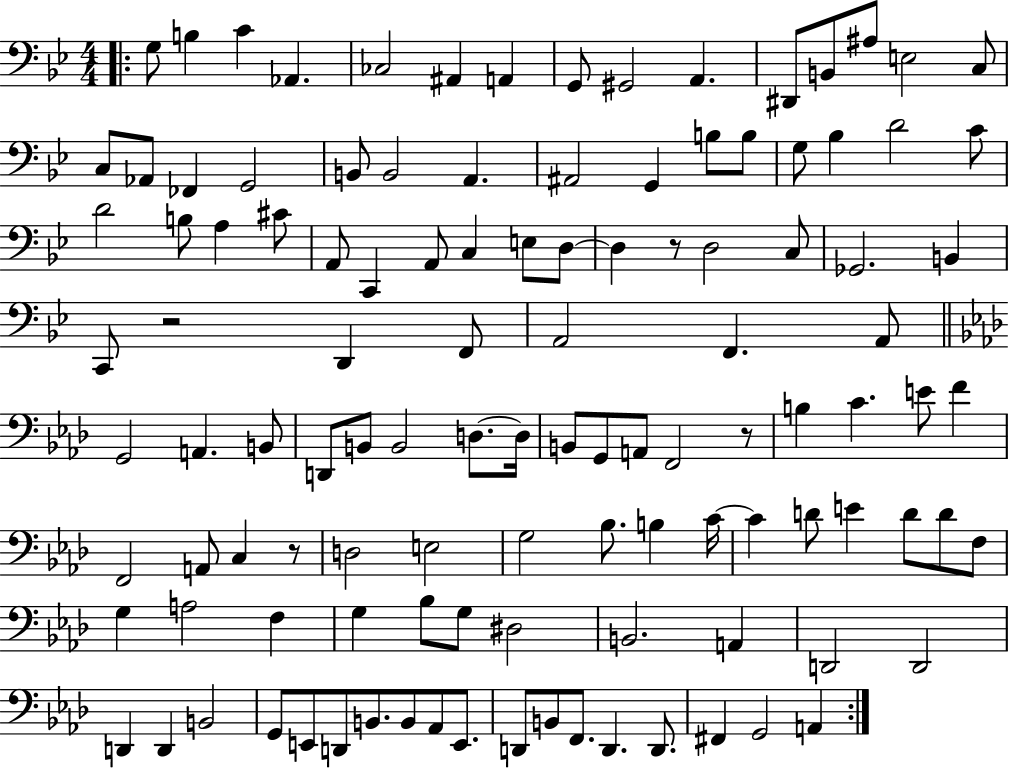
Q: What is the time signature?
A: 4/4